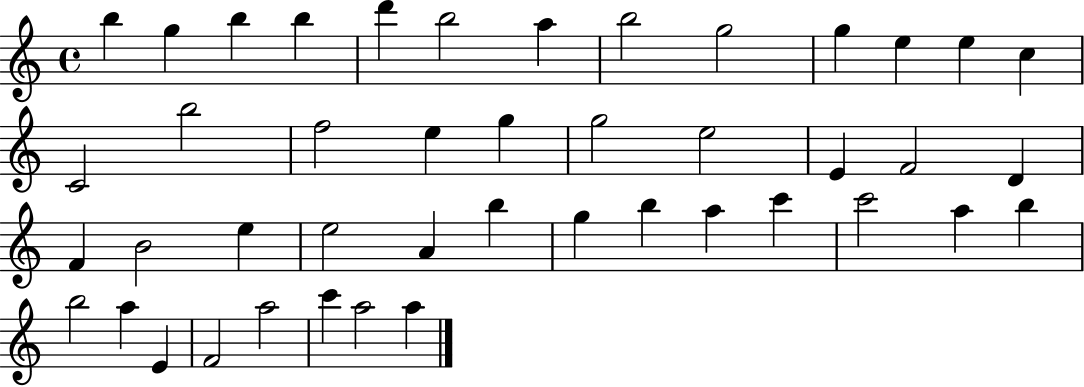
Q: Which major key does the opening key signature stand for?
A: C major